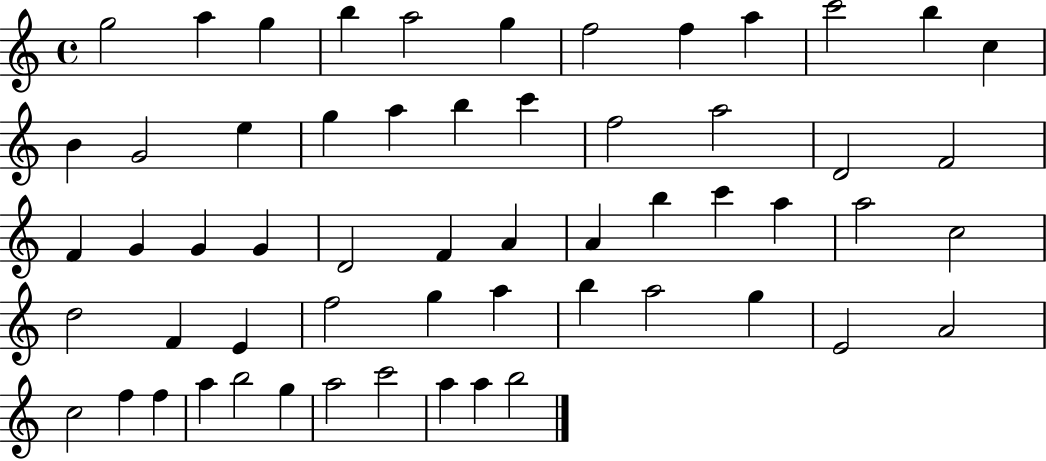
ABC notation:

X:1
T:
M:C
L:1/8
K:C
g4 a2 g2 | b2 a4 g2 | f4 f2 a2 | c'4 b2 c2 |
B2 G4 e2 | g2 a2 b2 c'2 | f4 a4 | D4 F4 |
F2 G2 G2 G2 | D4 F2 A2 | A2 b2 c'2 a2 | a4 c4 |
d4 F2 E2 | f4 g2 a2 | b2 a4 g2 | E4 A4 |
c4 f2 f2 | a2 b4 g2 | a4 c'4 | a2 a2 b4 |]